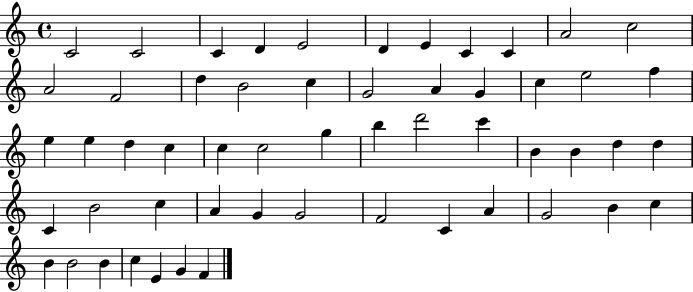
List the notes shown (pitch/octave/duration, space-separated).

C4/h C4/h C4/q D4/q E4/h D4/q E4/q C4/q C4/q A4/h C5/h A4/h F4/h D5/q B4/h C5/q G4/h A4/q G4/q C5/q E5/h F5/q E5/q E5/q D5/q C5/q C5/q C5/h G5/q B5/q D6/h C6/q B4/q B4/q D5/q D5/q C4/q B4/h C5/q A4/q G4/q G4/h F4/h C4/q A4/q G4/h B4/q C5/q B4/q B4/h B4/q C5/q E4/q G4/q F4/q